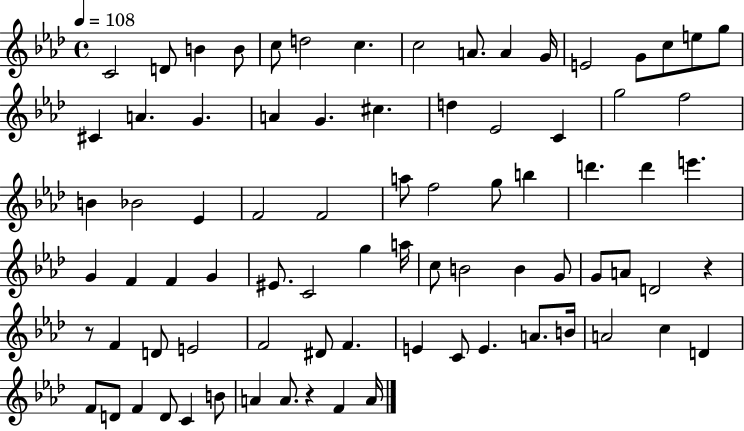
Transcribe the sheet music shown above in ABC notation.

X:1
T:
M:C
L:1/8
Q:1/4=108
K:Ab
C4 =D =B2 =B | c =d4 c3 | c4 =A3/2 =A2 G/2 | =E4 G c =e g |
^C2 =A3 G3 | =A2 G3 ^c3 | =d2 E4 C2 | g4 f4 |
=B2 _B4 E2 | F4 F4 | =a f4 g =b2 | =d'3 =d'2 =e'3 |
G2 F2 F2 G2 | ^E3/2 C4 g2 =a/2 | c =B4 =B2 G | G =A =D4 z2 |
z F2 =D =E4 | F4 ^D F3 | =E2 C =E3 =A3/2 =B/2 | =A4 c2 =D2 |
F =D F2 =D C2 =B | =A2 =A3/2 z2 F2 =A/2 |]